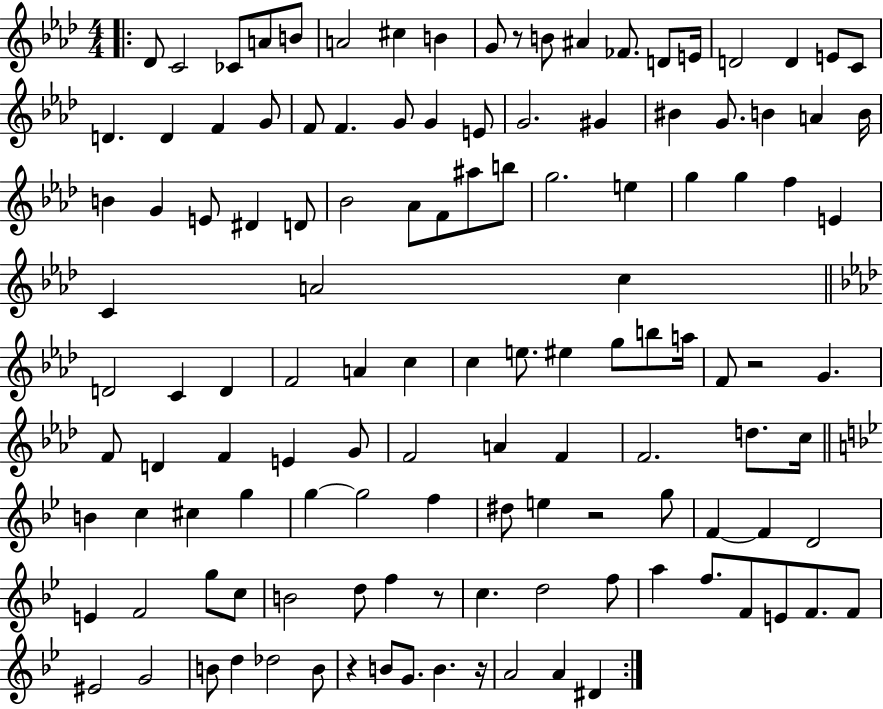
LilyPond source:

{
  \clef treble
  \numericTimeSignature
  \time 4/4
  \key aes \major
  \repeat volta 2 { \bar ".|:" des'8 c'2 ces'8 a'8 b'8 | a'2 cis''4 b'4 | g'8 r8 b'8 ais'4 fes'8. d'8 e'16 | d'2 d'4 e'8 c'8 | \break d'4. d'4 f'4 g'8 | f'8 f'4. g'8 g'4 e'8 | g'2. gis'4 | bis'4 g'8. b'4 a'4 b'16 | \break b'4 g'4 e'8 dis'4 d'8 | bes'2 aes'8 f'8 ais''8 b''8 | g''2. e''4 | g''4 g''4 f''4 e'4 | \break c'4 a'2 c''4 | \bar "||" \break \key f \minor d'2 c'4 d'4 | f'2 a'4 c''4 | c''4 e''8. eis''4 g''8 b''8 a''16 | f'8 r2 g'4. | \break f'8 d'4 f'4 e'4 g'8 | f'2 a'4 f'4 | f'2. d''8. c''16 | \bar "||" \break \key bes \major b'4 c''4 cis''4 g''4 | g''4~ g''2 f''4 | dis''8 e''4 r2 g''8 | f'4~ f'4 d'2 | \break e'4 f'2 g''8 c''8 | b'2 d''8 f''4 r8 | c''4. d''2 f''8 | a''4 f''8. f'8 e'8 f'8. f'8 | \break eis'2 g'2 | b'8 d''4 des''2 b'8 | r4 b'8 g'8. b'4. r16 | a'2 a'4 dis'4 | \break }
}